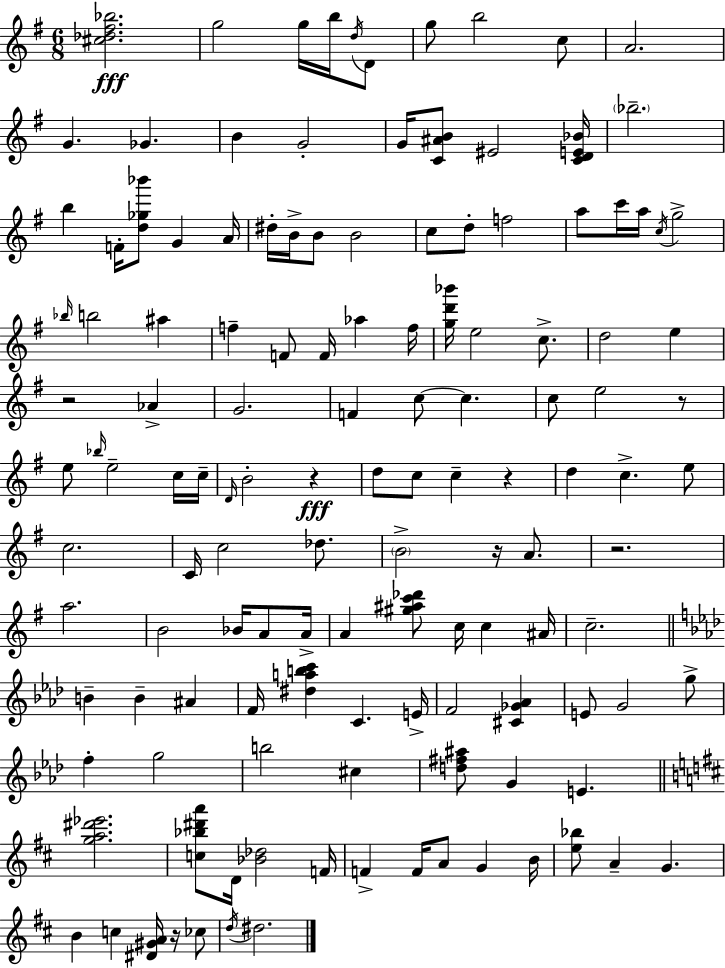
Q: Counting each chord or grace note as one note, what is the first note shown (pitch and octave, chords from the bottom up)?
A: [C#5,Db5,F#5,Bb5]